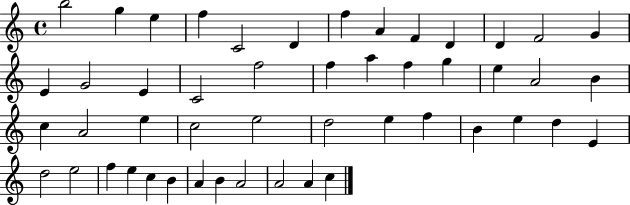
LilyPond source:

{
  \clef treble
  \time 4/4
  \defaultTimeSignature
  \key c \major
  b''2 g''4 e''4 | f''4 c'2 d'4 | f''4 a'4 f'4 d'4 | d'4 f'2 g'4 | \break e'4 g'2 e'4 | c'2 f''2 | f''4 a''4 f''4 g''4 | e''4 a'2 b'4 | \break c''4 a'2 e''4 | c''2 e''2 | d''2 e''4 f''4 | b'4 e''4 d''4 e'4 | \break d''2 e''2 | f''4 e''4 c''4 b'4 | a'4 b'4 a'2 | a'2 a'4 c''4 | \break \bar "|."
}